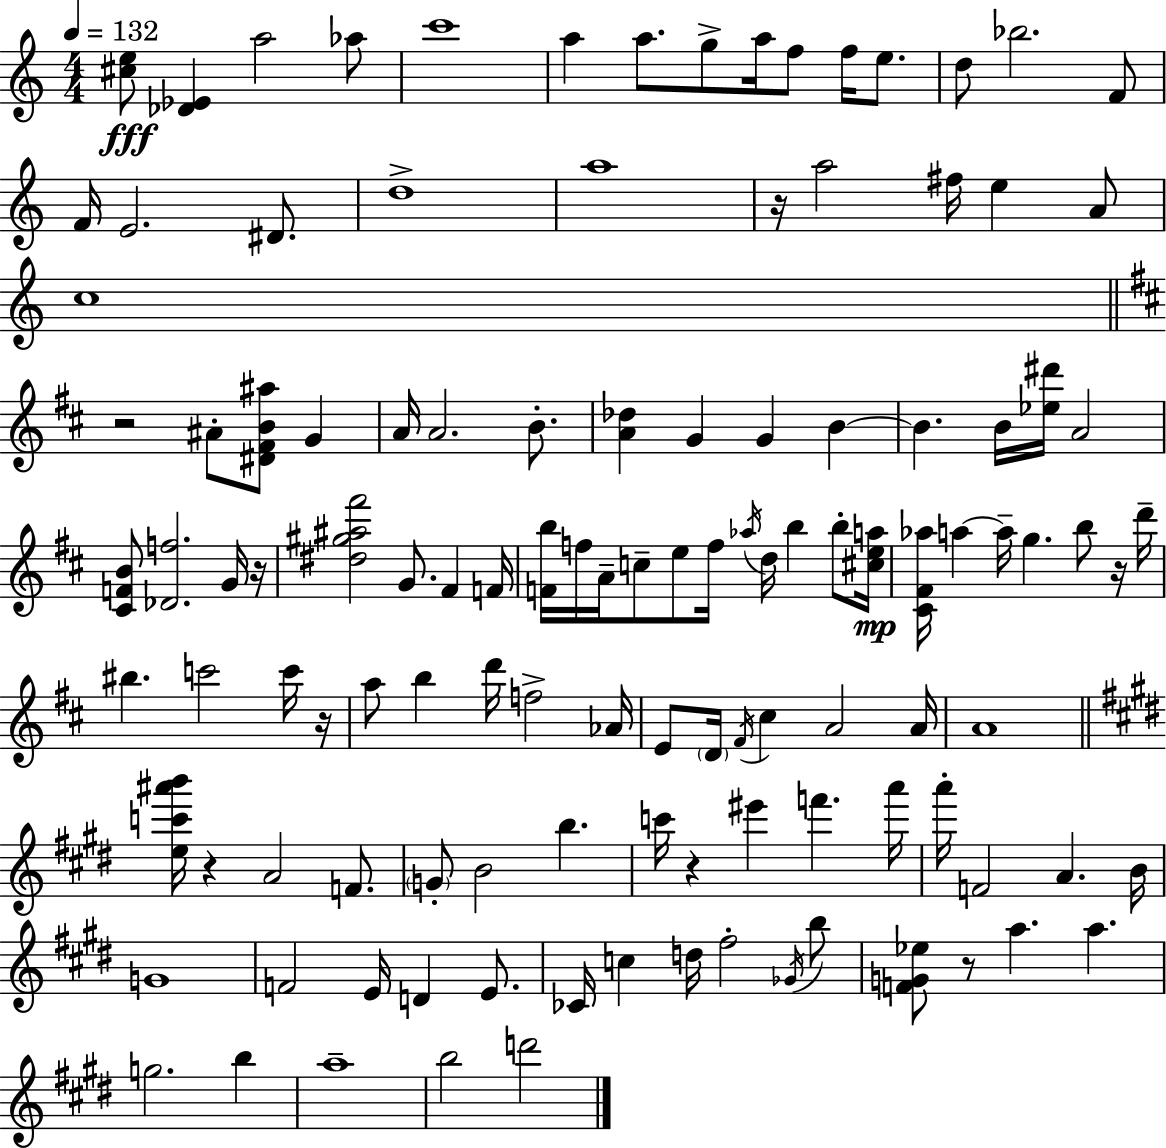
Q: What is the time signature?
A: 4/4